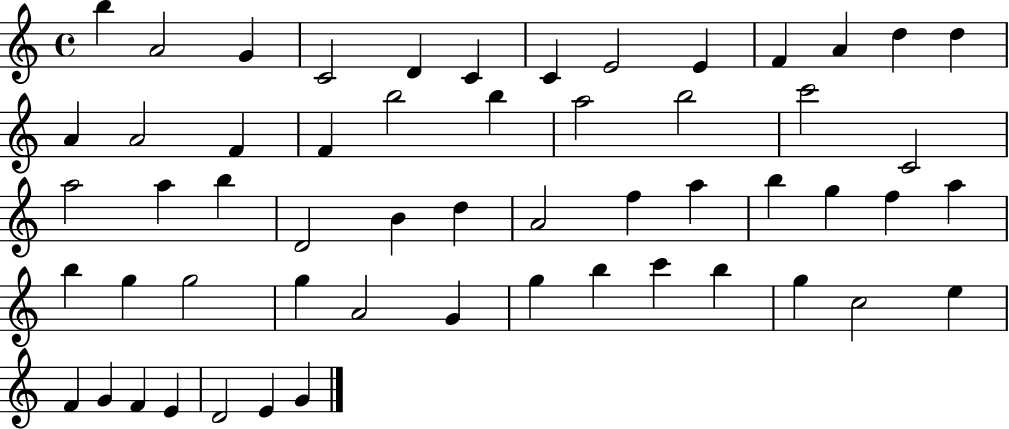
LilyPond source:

{
  \clef treble
  \time 4/4
  \defaultTimeSignature
  \key c \major
  b''4 a'2 g'4 | c'2 d'4 c'4 | c'4 e'2 e'4 | f'4 a'4 d''4 d''4 | \break a'4 a'2 f'4 | f'4 b''2 b''4 | a''2 b''2 | c'''2 c'2 | \break a''2 a''4 b''4 | d'2 b'4 d''4 | a'2 f''4 a''4 | b''4 g''4 f''4 a''4 | \break b''4 g''4 g''2 | g''4 a'2 g'4 | g''4 b''4 c'''4 b''4 | g''4 c''2 e''4 | \break f'4 g'4 f'4 e'4 | d'2 e'4 g'4 | \bar "|."
}